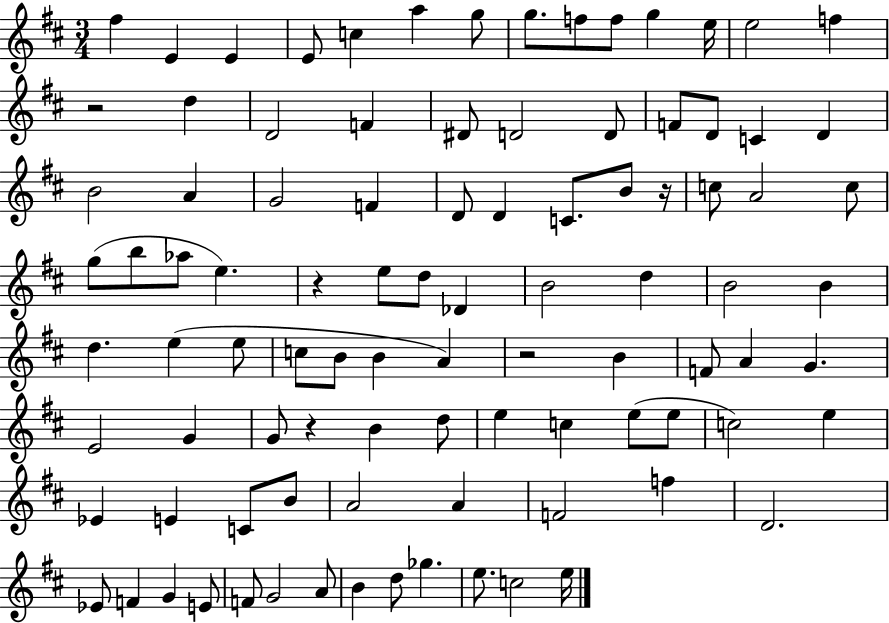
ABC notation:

X:1
T:
M:3/4
L:1/8
K:D
f2 E2 E2 | E =c2 a2 g | g3/2 =f =f g2 e/2 | e4 =f2 |
z4 d2 | D4 =F2 | ^D =D4 =D | =F D =C2 D2 |
B4 A2 | G4 =F2 | D D2 =C3/2 B z/2 | =c A4 =c |
(g b _a e3) | z2 e d _D2 | B4 d2 | B4 B2 |
d3 (e2 e | =c B B2 A2) | z4 B2 | =F A2 G3 |
E4 G2 | G z2 B2 d | e2 =c2 (e e | =c4) e2 |
_E2 =E2 =C B | A4 A2 | =F4 =f2 | D6 |
_E =F2 G2 =E | =F G4 A | B2 d _g3 | e3/2 =c4 e/2 |]